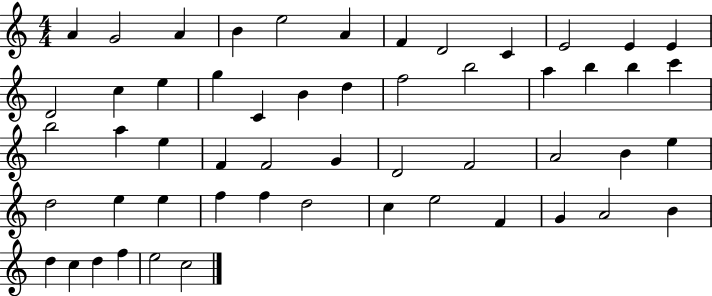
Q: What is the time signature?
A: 4/4